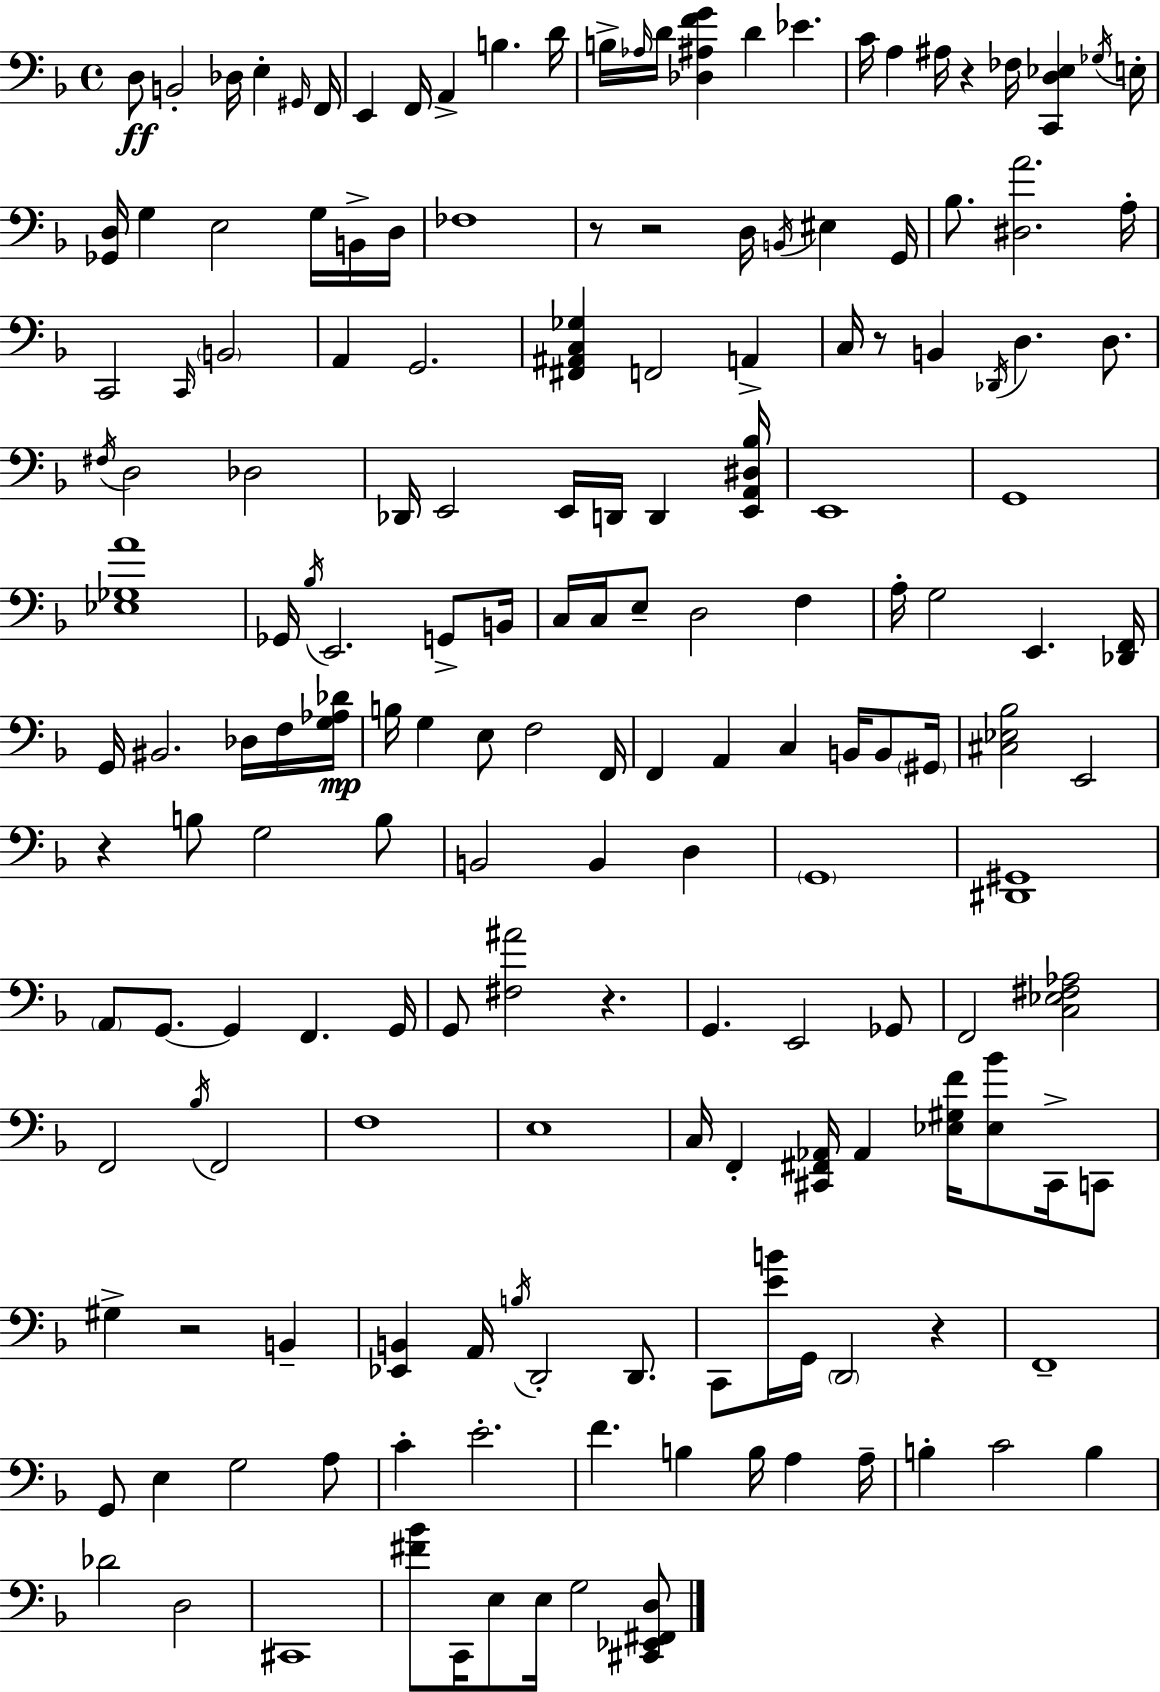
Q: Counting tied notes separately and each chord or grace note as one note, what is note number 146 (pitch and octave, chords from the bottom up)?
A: E4